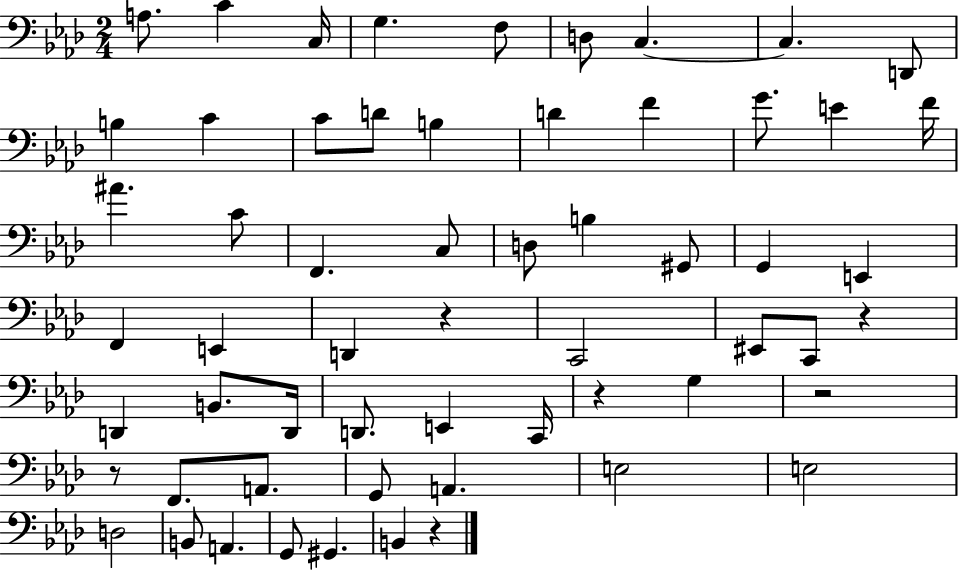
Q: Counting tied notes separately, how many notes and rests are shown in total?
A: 59